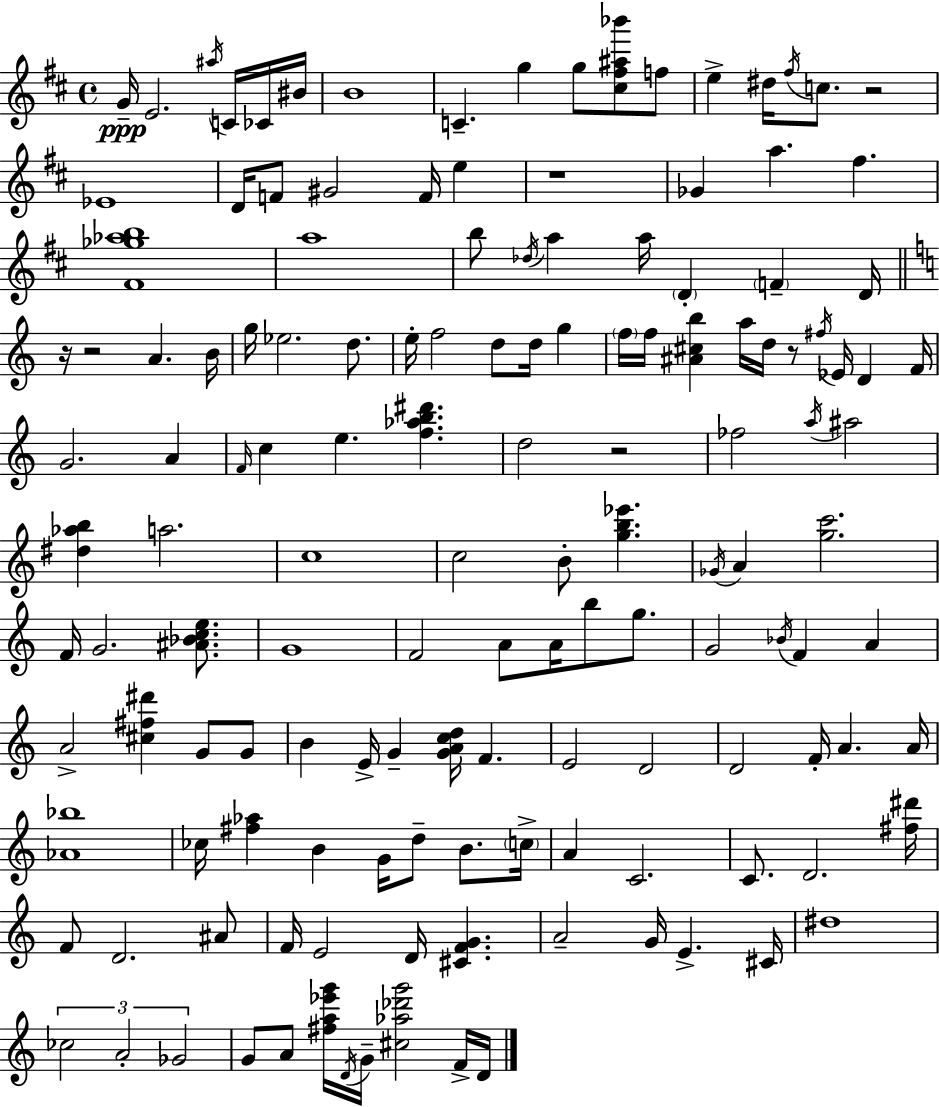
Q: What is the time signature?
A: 4/4